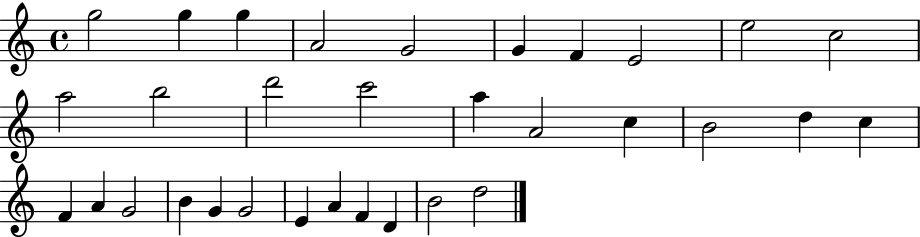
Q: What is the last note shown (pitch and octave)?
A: D5